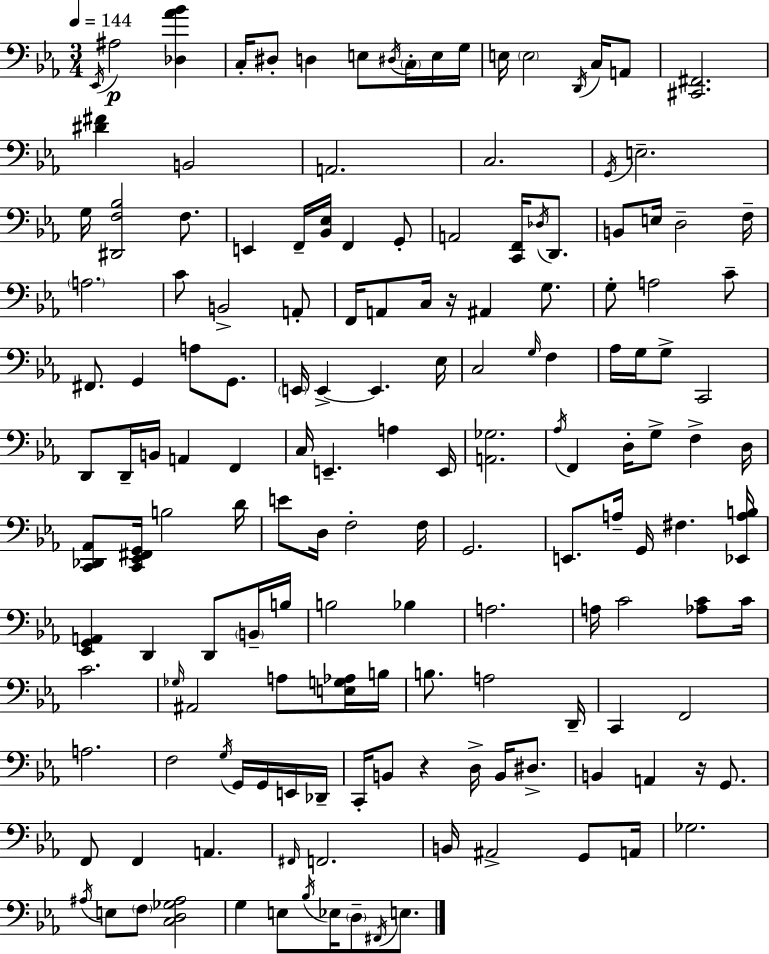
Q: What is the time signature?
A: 3/4